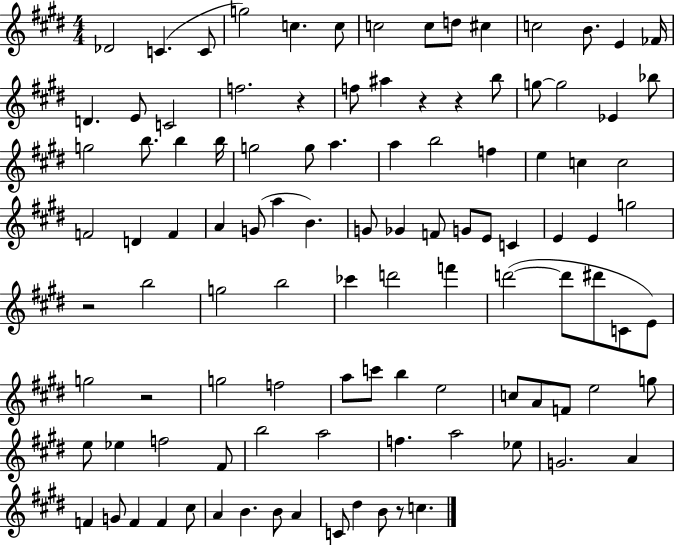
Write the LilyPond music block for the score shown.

{
  \clef treble
  \numericTimeSignature
  \time 4/4
  \key e \major
  des'2 c'4.( c'8 | g''2) c''4. c''8 | c''2 c''8 d''8 cis''4 | c''2 b'8. e'4 fes'16 | \break d'4. e'8 c'2 | f''2. r4 | f''8 ais''4 r4 r4 b''8 | g''8~ g''2 ees'4 bes''8 | \break g''2 b''8. b''4 b''16 | g''2 g''8 a''4. | a''4 b''2 f''4 | e''4 c''4 c''2 | \break f'2 d'4 f'4 | a'4 g'8( a''4 b'4.) | g'8 ges'4 f'8 g'8 e'8 c'4 | e'4 e'4 g''2 | \break r2 b''2 | g''2 b''2 | ces'''4 d'''2 f'''4 | d'''2~( d'''8 dis'''8 c'8 e'8) | \break g''2 r2 | g''2 f''2 | a''8 c'''8 b''4 e''2 | c''8 a'8 f'8 e''2 g''8 | \break e''8 ees''4 f''2 fis'8 | b''2 a''2 | f''4. a''2 ees''8 | g'2. a'4 | \break f'4 g'8 f'4 f'4 cis''8 | a'4 b'4. b'8 a'4 | c'8 dis''4 b'8 r8 c''4. | \bar "|."
}